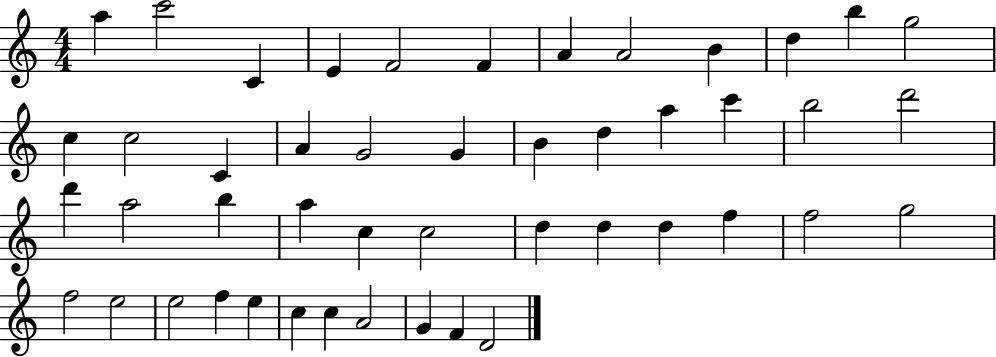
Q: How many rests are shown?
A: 0